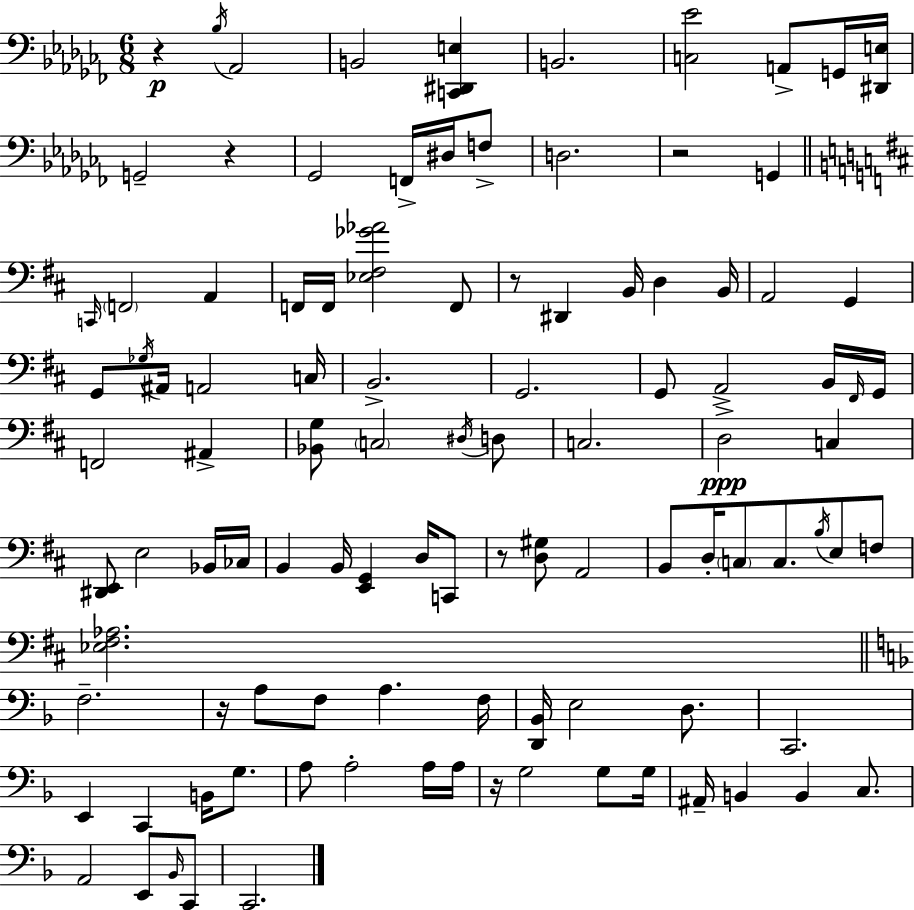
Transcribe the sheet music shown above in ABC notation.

X:1
T:
M:6/8
L:1/8
K:Abm clef=bass
!p!z2 {/B,/2} A,,4 | =B,,4 [=C,,^D,,=E,]2 | =B,,6 | [=C,E]4 !accent!=A,, =G,,/2 [^D,,=E,]/2 |
!tenuto!=G,,4 z2 | G,,4 !accent!=F,,/2 ^D,/2 !accent!=F, | =D,6 | z4 =G,,2 ||
K:Bm clef=bass
{=C,,/2} =F,,4 A,,2 | =F,,/2 =F,,/2 [_E,^F,_G_A]4 =F,, | z ^D,,2 B,,/2 =D,2 B,,/2 | A,,4 G,,2 |
G,, {/_G,/2} ^A,,/2 =A,,4 =C,/2 | !accent!B,,6 | G,,6 | G,, !accent!A,,4 B,,/2 {F,,/2} G,,/2 |
=F,,4 !accent!^A,,2 | [_B,,G,] =C,4 {/^D,/2} =D, | =C,6 | !ppp!!accent!D,4 =C,2 |
[^D,,E,,] E,4 _B,,/2 _C,/2 | B,,2 B,,/2 [E,,G,,]2 D,/2 =C,, | z [D,^G,] A,,4 | B,, .D,/2 =C, =C,3/2 {/B,/2} E, =F, |
[_E,F,_A,]6 ||
K:Dm clef=bass
!tenuto!F,6 | z/2 A, F, A,3 F,/2 | [D,,B,,]/2 E,4 D,3/2 | C,,6 |
E,,2 C,,2 =B,,/2 G,3/2 | A, .A,4 A,/2 A,/2 | z/2 G,4 G, G,/2 | !tenuto!^A,,/2 =B,,2 =B,,2 C,3/2 |
A,,4 E,, {B,,/2} C,, | C,,6 |]